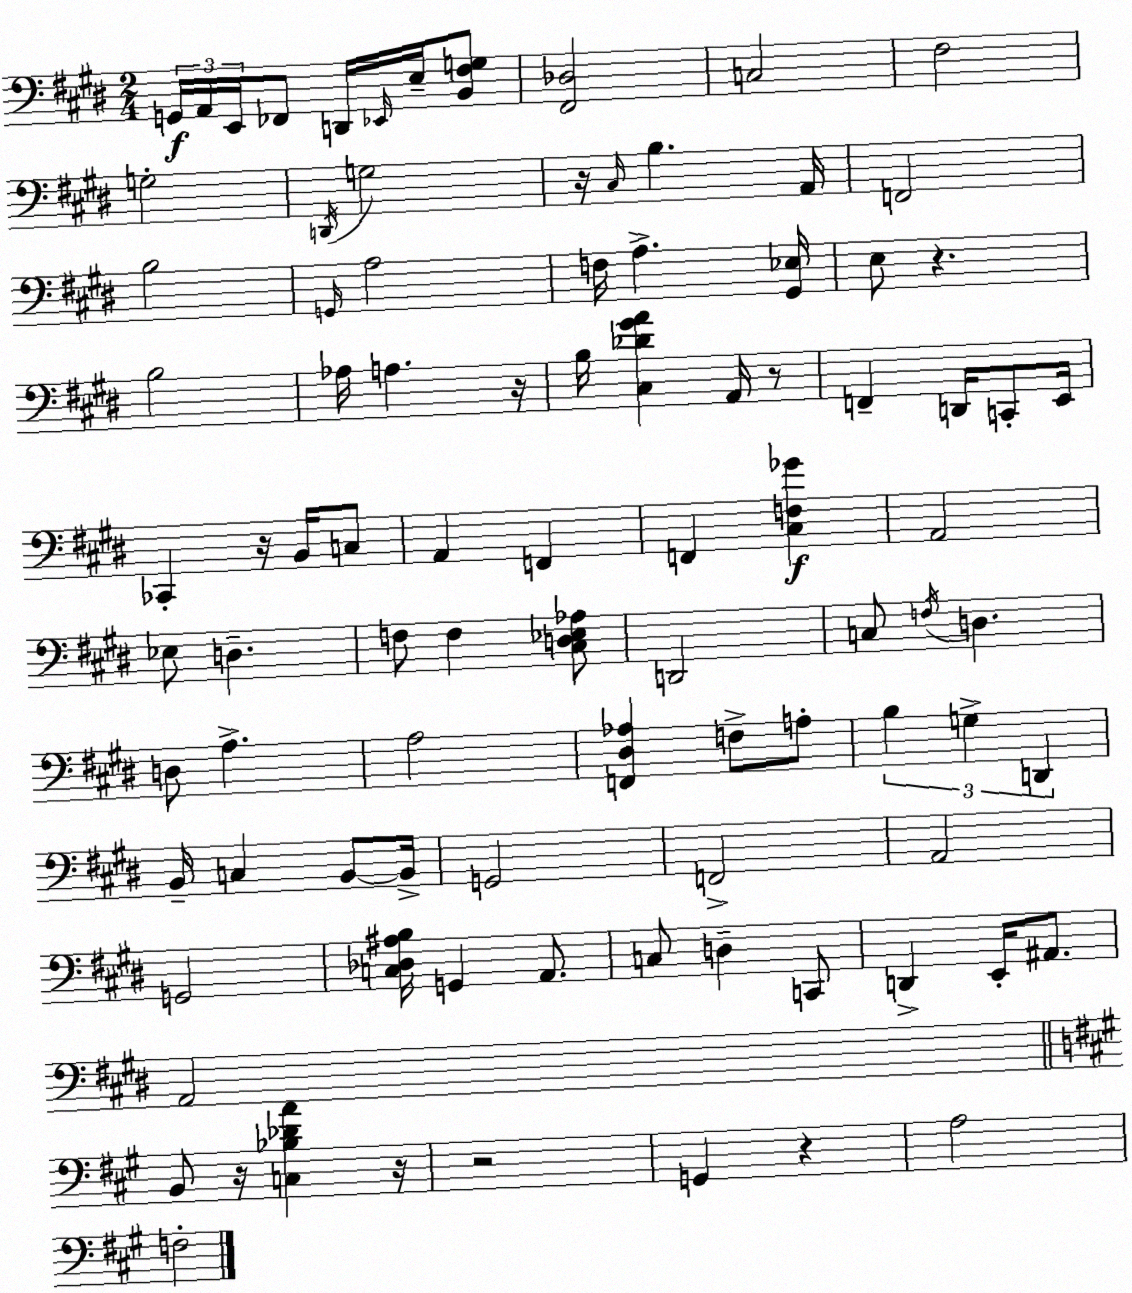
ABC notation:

X:1
T:
M:2/4
L:1/8
K:E clef=bass
(3!f!=G,,/2 A,,/2 E,,/2 _F,, =D,,/2 {_E,,/2} !tenuto!=E,/2 [B,,^F,=G,] | [F,,_D,]4 | =C,4 | F,4 |
.=G,4 | {/=D,,/2} =G,4 | z/2 {C,/2} B,3 A,,/2 | =F,,4 |
B,4 | {=G,,/2} A,4 | =F,/2 !accent!A,3 [G,,_E,]/2 | E, z3 |
B,4 | _A,/2 =A,3 z/2 | B,/2 [C,_DGA]2 A,,/2 z | !tenuto!=F,,2 =D,,/2 .=C,, E,,/2 |
._C,,2 z/2 B,,/2 =C, | A,,2 =F,,2 | =F,,2 !f![C,=F,_G]2 | A,,4 |
_E, !tenuto!=D,3 | =F, =F,2 [C,=D,_E,_A,] | =D,,4 | =C, {/=F,/2} =D,3 |
=D, !accent!A,3 | A,4 | [=F,,D,_A,]2 !accent!=F, .=A, | (3B,2 !accent!=G,2 =D,,2 |
!tenuto!B,,/2 =C,2 B,,- !accent!B,,/2 | =G,,4 | !accent!=F,,4 | A,,4 |
=G,,4 | [=C,_D,^A,B,]/2 =G,,2 =A,,3/2 | =C, !tenuto!=D,2 =C,, | !accent!=D,,2 .E,,/2 ^A,,3/2 |
A,,4 ||
K:A clef=bass
B,, z/2 [=C,_B,_DA]2 z/2 | z4 | =G,,2 z2 | A,4 |
.=F,4 |]